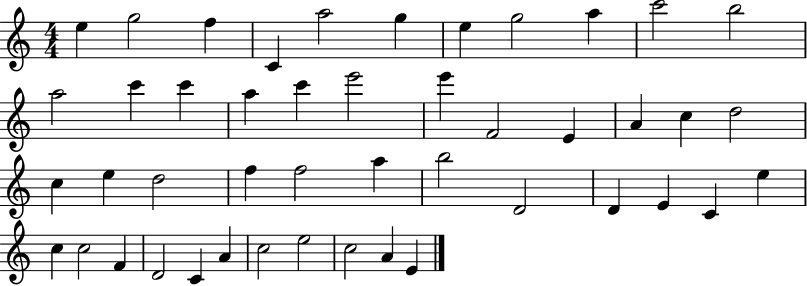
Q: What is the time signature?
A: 4/4